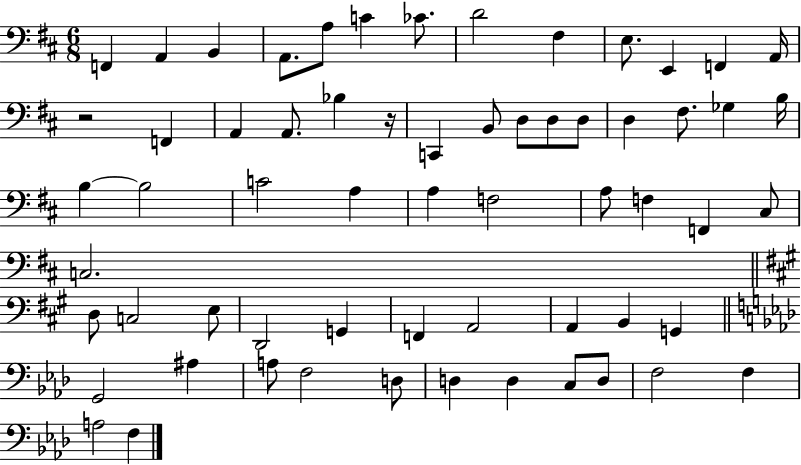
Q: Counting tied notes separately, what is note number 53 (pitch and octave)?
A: D3